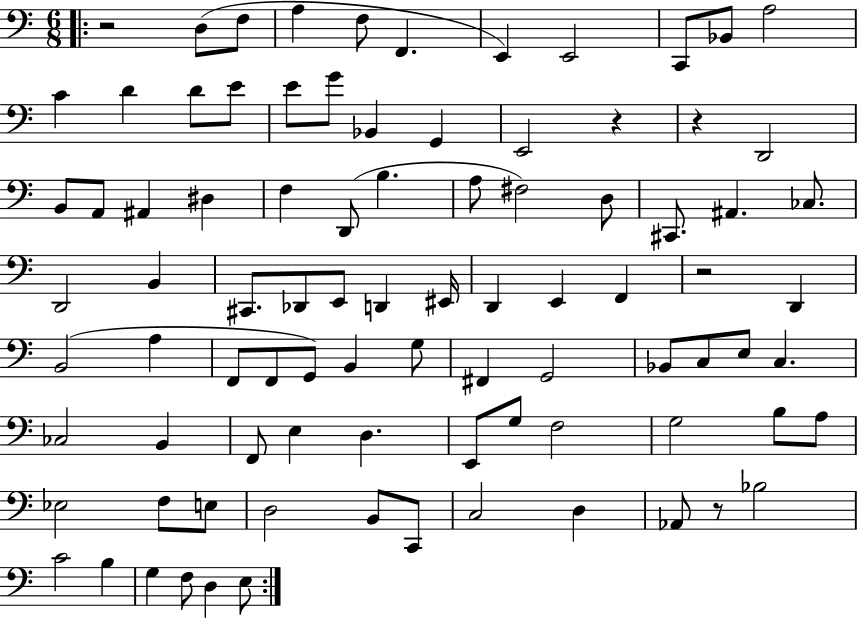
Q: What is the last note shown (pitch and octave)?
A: E3